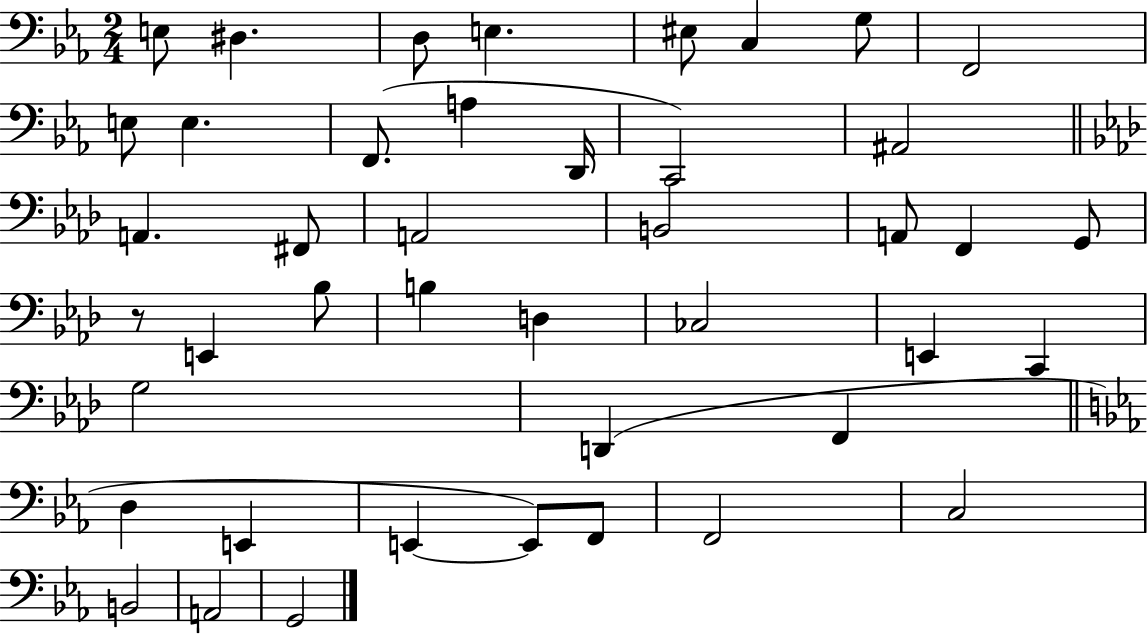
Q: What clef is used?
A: bass